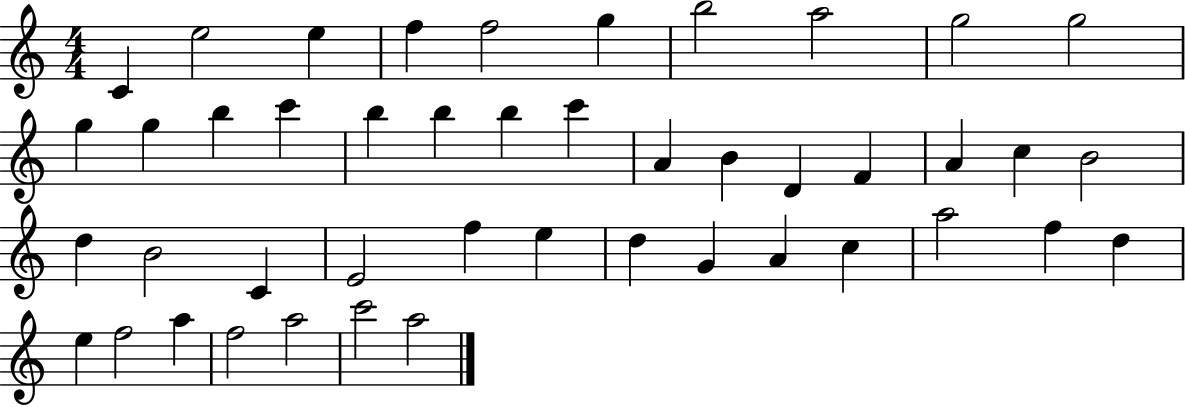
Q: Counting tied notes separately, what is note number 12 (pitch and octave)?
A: G5